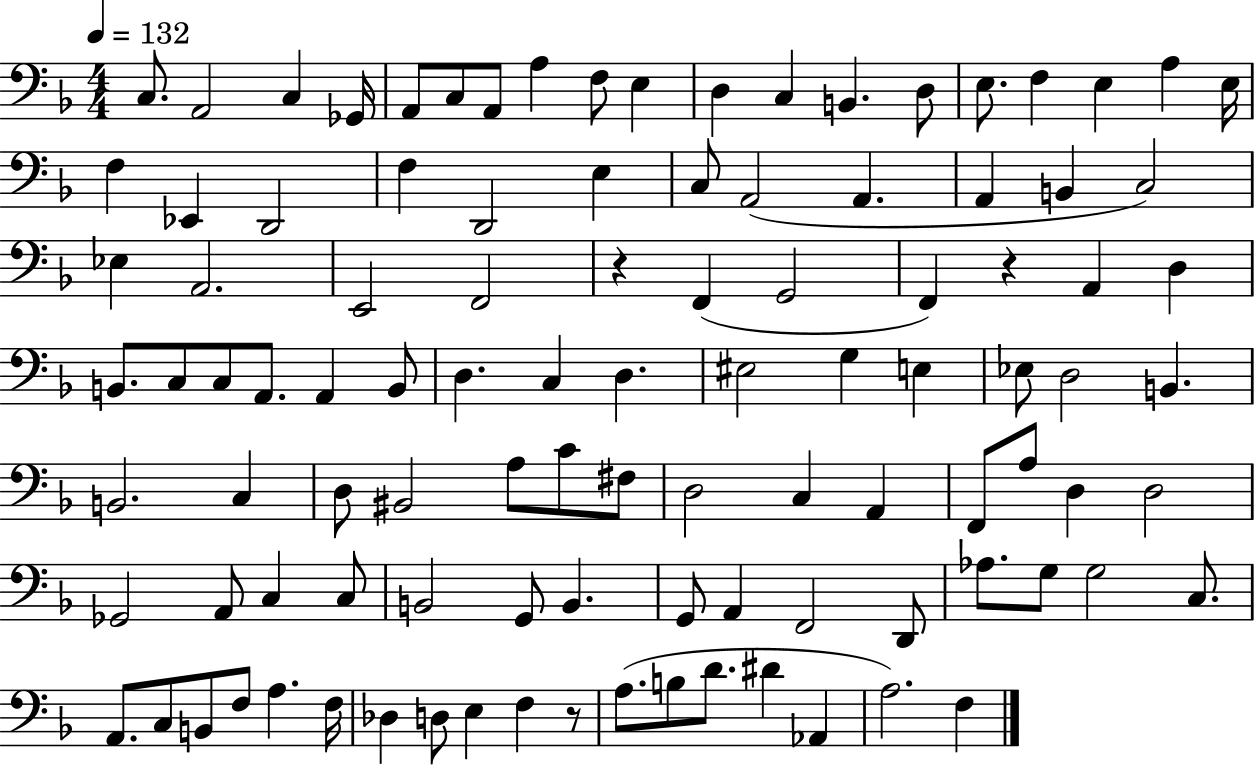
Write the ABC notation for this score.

X:1
T:
M:4/4
L:1/8
Q:1/4=132
K:F clef=bass
C,3/2 A,,4 C,2 _G,,/2 | A,, C, A,, A,2 F, E,2 | D,2 C,2 =B,,3 D, | E,3/2 F,2 E,2 A,2 E,/2 |
F,2 _E,,2 D,,4 | F,2 D,,4 E,2 | C, (A,,4 A,,3 | A,,2 =B,,2 C,4) |
_E,2 A,,6 | E,,4 F,,4 | z2 (F,,2 G,,4 | F,,2) z2 A,,2 D,2 |
=B,,3/2 C, C, A,,3/2 A,,2 =B,, | D,3 C,2 D,3 | ^E,4 G,2 =E,2 | _E, D,4 =B,,3 |
=B,,6 C,2 | D, ^B,,4 A, C ^F, | D,4 C,2 A,,2 | F,, A, D,2 D,4 |
_G,,4 A,, C,2 C, | =B,,4 G,, =B,,3 | G,, A,,2 F,,4 D,, | _A,3/2 G, G,4 C,3/2 |
A,,3/2 C, =B,, F, A,3 F,/2 | _D,2 =D, E,2 F,2 z | (A,3/2 =B, D3/2 ^D2 _A,,2 | A,6) F,2 |]